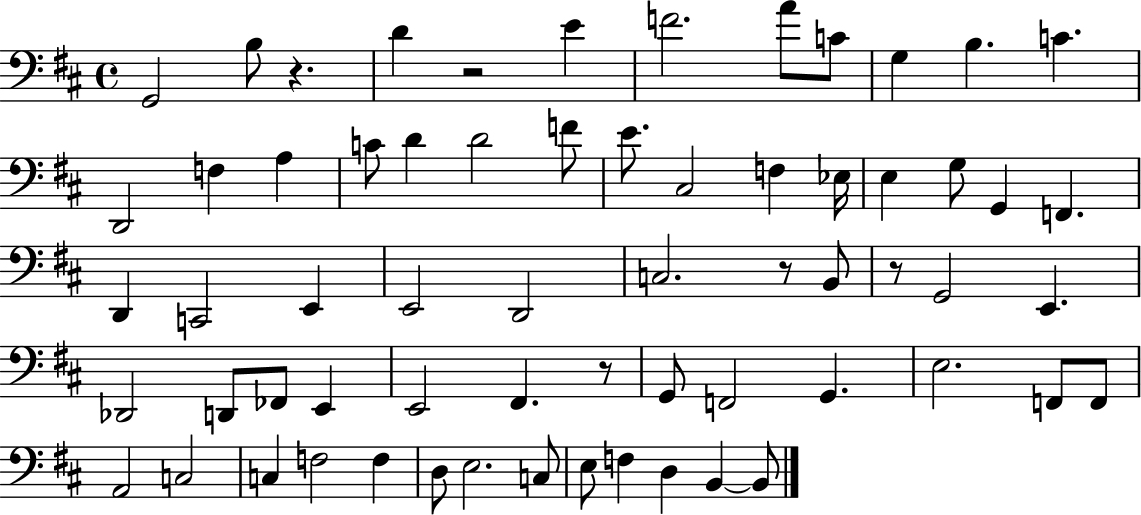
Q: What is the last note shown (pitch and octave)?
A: B2